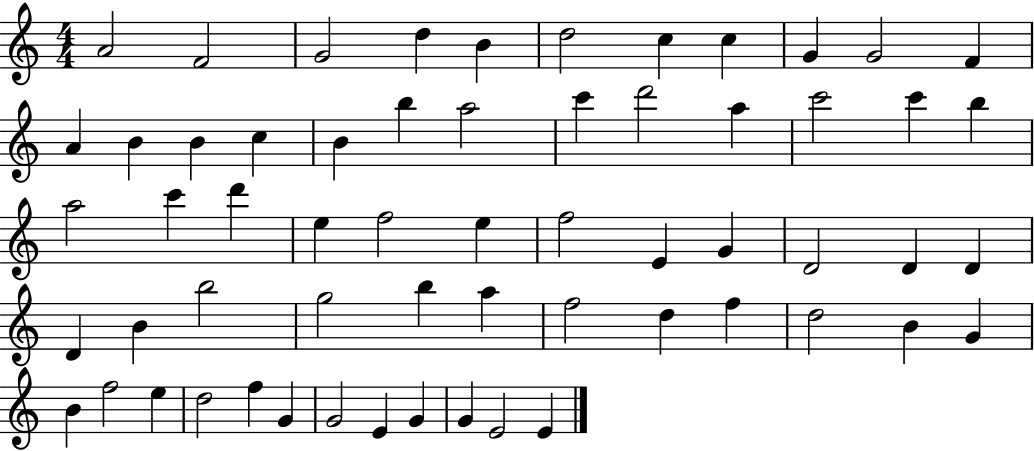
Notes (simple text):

A4/h F4/h G4/h D5/q B4/q D5/h C5/q C5/q G4/q G4/h F4/q A4/q B4/q B4/q C5/q B4/q B5/q A5/h C6/q D6/h A5/q C6/h C6/q B5/q A5/h C6/q D6/q E5/q F5/h E5/q F5/h E4/q G4/q D4/h D4/q D4/q D4/q B4/q B5/h G5/h B5/q A5/q F5/h D5/q F5/q D5/h B4/q G4/q B4/q F5/h E5/q D5/h F5/q G4/q G4/h E4/q G4/q G4/q E4/h E4/q